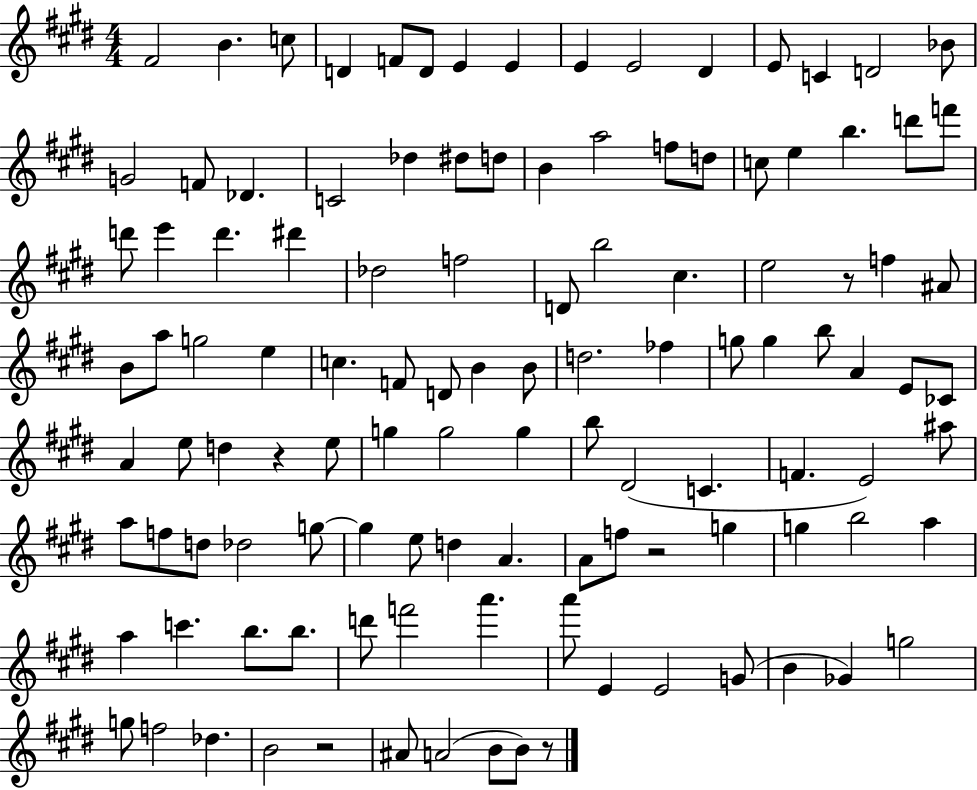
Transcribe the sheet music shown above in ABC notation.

X:1
T:
M:4/4
L:1/8
K:E
F4 B3 =c | =D2 =F =D E2 E2 | E2 E4 D2 | E =C2 =D4 _B |
=G4 =F _D3 | =C4 _d2 ^d =d | B2 a4 =f =d | =c e2 b3 =d' =f' |
=d' e'2 =d'3 ^d'2 | _d4 =f4 | =D b4 c3 | e4 z =f2 ^A |
B a =g4 e2 | =c3 =F =D B2 B | =d6 _f2 | =g =g2 b A2 E _C |
A2 e =d2 z2 e | =g2 =g4 =g2 | b (D4 =C3 | =F3 E4) ^a |
a =f =d _d4 =g- | =g2 e =d2 A3 | A =f z4 =g2 | =g2 b4 a2 |
a2 =c'3 b3/2 b3/2 | =d' =f'4 a'3 | a' E2 E4 (=G | B2 _G2) =g4 |
=g =f4 _d3 | B4 z4 | ^A (=A4 B B) z |]